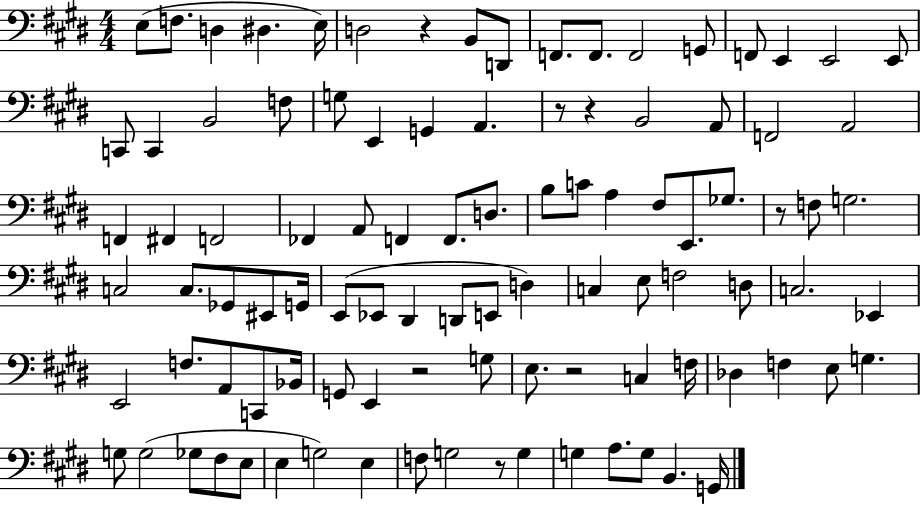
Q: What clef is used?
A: bass